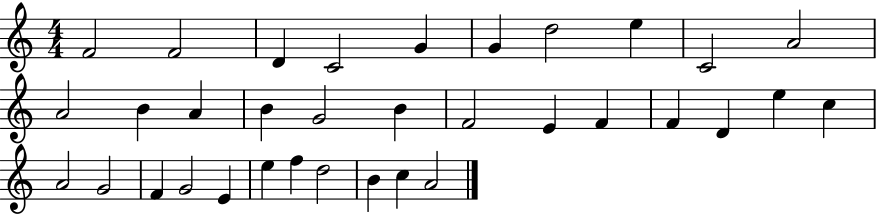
{
  \clef treble
  \numericTimeSignature
  \time 4/4
  \key c \major
  f'2 f'2 | d'4 c'2 g'4 | g'4 d''2 e''4 | c'2 a'2 | \break a'2 b'4 a'4 | b'4 g'2 b'4 | f'2 e'4 f'4 | f'4 d'4 e''4 c''4 | \break a'2 g'2 | f'4 g'2 e'4 | e''4 f''4 d''2 | b'4 c''4 a'2 | \break \bar "|."
}